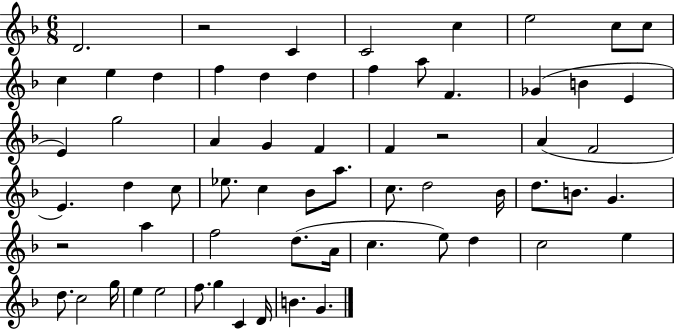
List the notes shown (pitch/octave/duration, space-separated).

D4/h. R/h C4/q C4/h C5/q E5/h C5/e C5/e C5/q E5/q D5/q F5/q D5/q D5/q F5/q A5/e F4/q. Gb4/q B4/q E4/q E4/q G5/h A4/q G4/q F4/q F4/q R/h A4/q F4/h E4/q. D5/q C5/e Eb5/e. C5/q Bb4/e A5/e. C5/e. D5/h Bb4/s D5/e. B4/e. G4/q. R/h A5/q F5/h D5/e. A4/s C5/q. E5/e D5/q C5/h E5/q D5/e. C5/h G5/s E5/q E5/h F5/e. G5/q C4/q D4/s B4/q. G4/q.